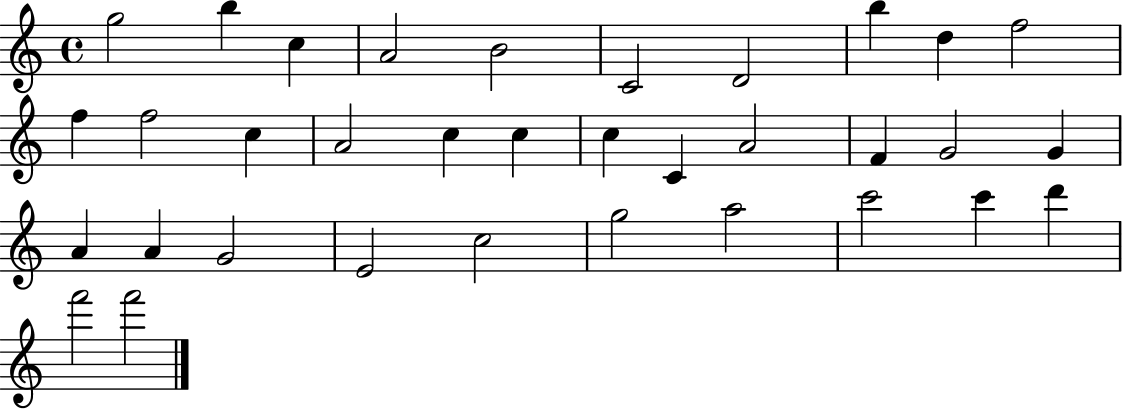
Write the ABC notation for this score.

X:1
T:
M:C
L:1/8
K:C
g4 b2 c2 | A4 B4 | C4 D4 | b2 d2 f4 |
f2 f4 c2 | A4 c2 c2 | c2 C2 A4 | F2 G4 G2 |
A2 A2 G4 | E4 c4 | g4 a4 | c'4 c'2 d'2 |
f'4 f'4 |]